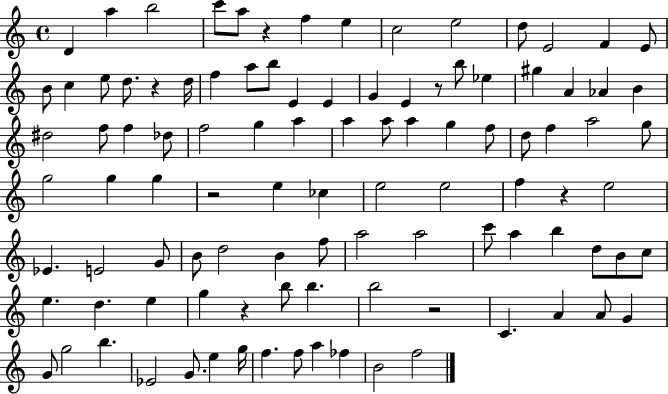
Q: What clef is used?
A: treble